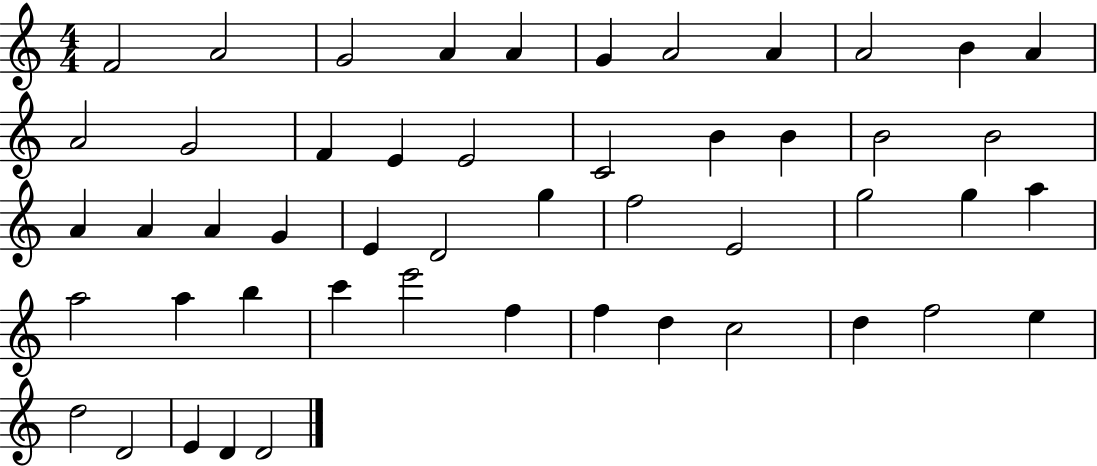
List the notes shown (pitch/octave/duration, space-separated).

F4/h A4/h G4/h A4/q A4/q G4/q A4/h A4/q A4/h B4/q A4/q A4/h G4/h F4/q E4/q E4/h C4/h B4/q B4/q B4/h B4/h A4/q A4/q A4/q G4/q E4/q D4/h G5/q F5/h E4/h G5/h G5/q A5/q A5/h A5/q B5/q C6/q E6/h F5/q F5/q D5/q C5/h D5/q F5/h E5/q D5/h D4/h E4/q D4/q D4/h